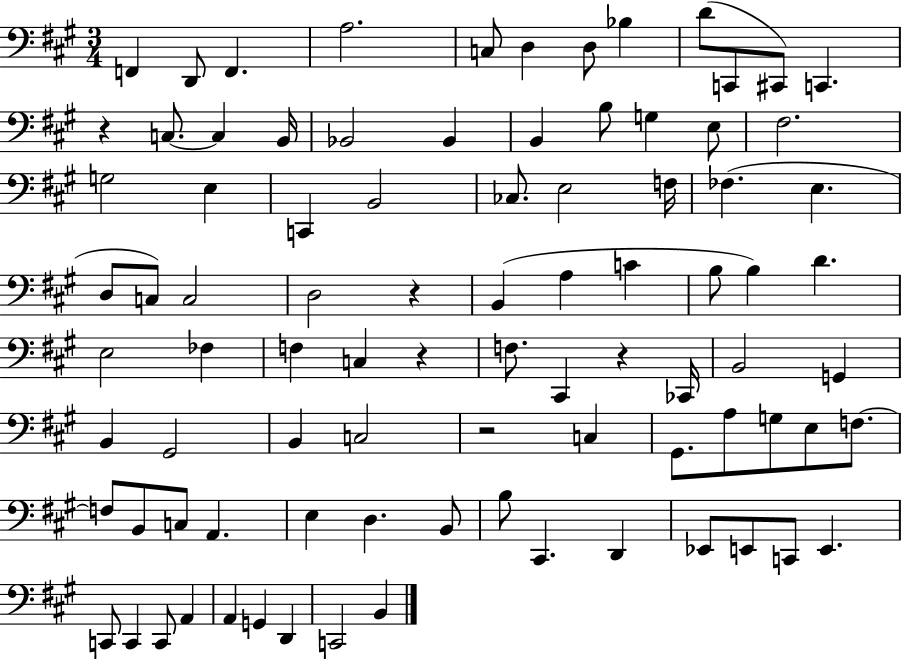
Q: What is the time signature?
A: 3/4